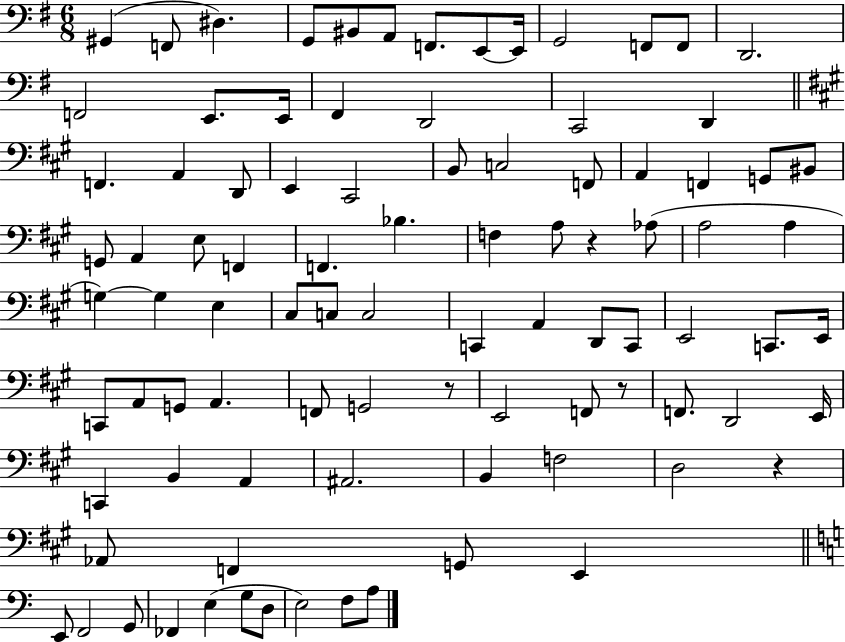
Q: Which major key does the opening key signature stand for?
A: G major